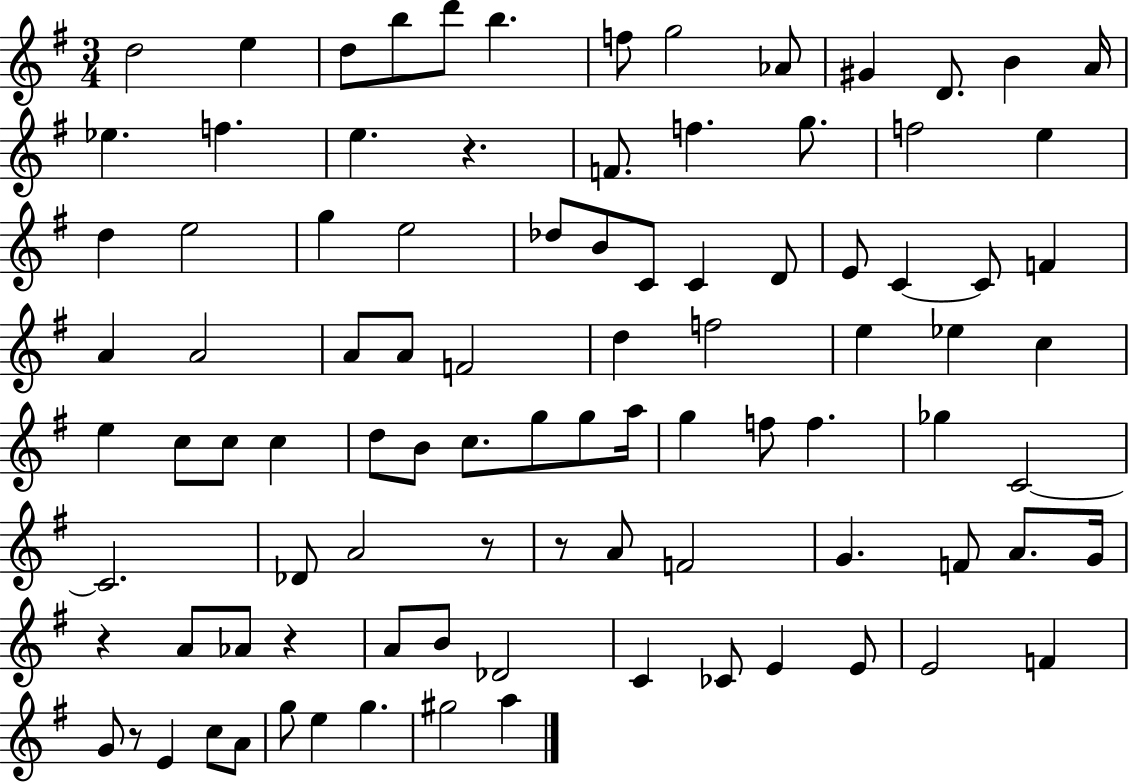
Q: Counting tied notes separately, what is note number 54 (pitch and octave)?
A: A5